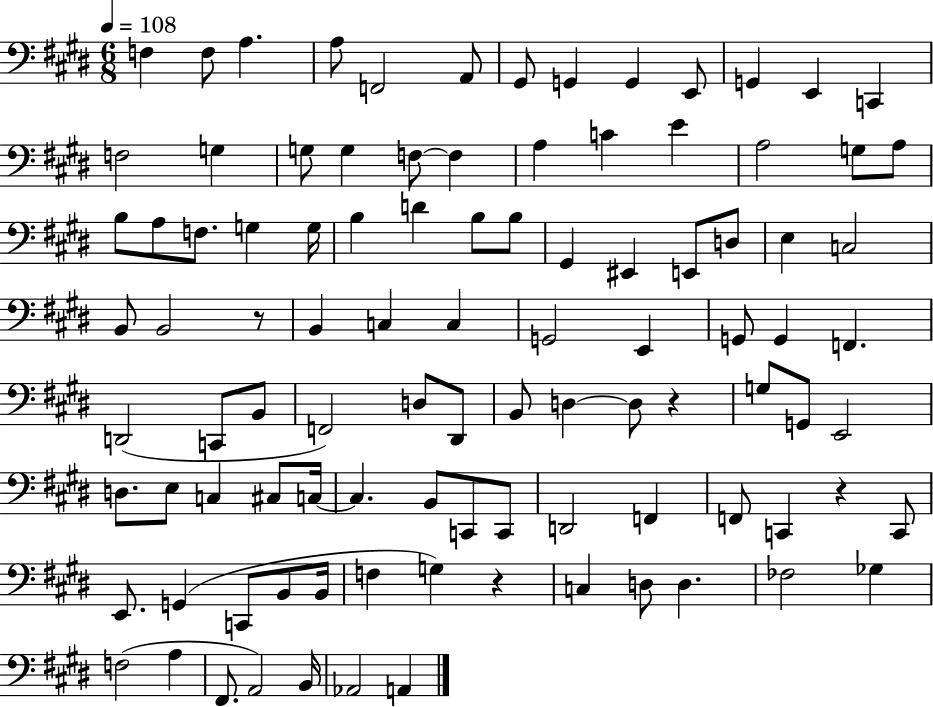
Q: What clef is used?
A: bass